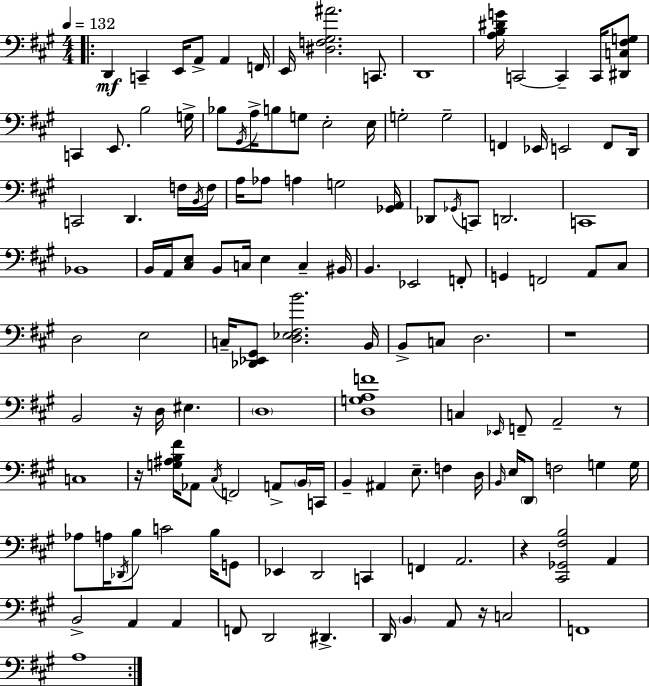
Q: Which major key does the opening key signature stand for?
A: A major